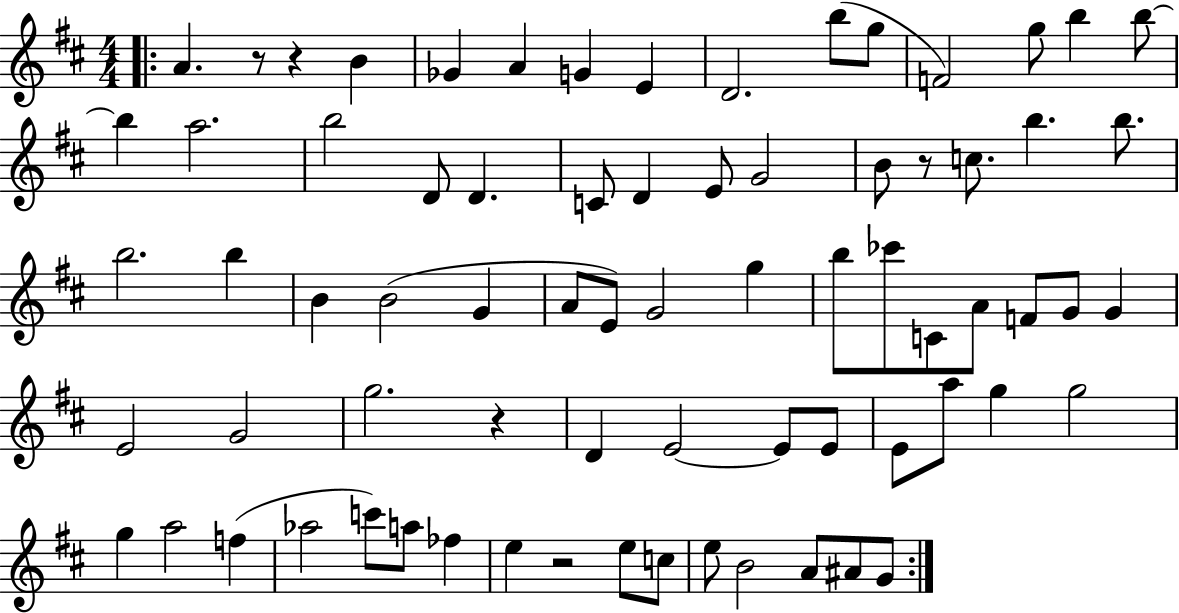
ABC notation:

X:1
T:
M:4/4
L:1/8
K:D
|: A3 z z2 B2 | _G2 A2 =G2 E2 | D6 (b g | =F4) g b2 b- |
b2 a6 | b4 D D3 | =C D2 E G4 | B z =c3/2 b3 b3/2 |
b6 b2 | B2 (B4 G2 | A E) G4 g2 | b _c' =C A =F G G2 |
E4 G4 | g6 z2 | D2 E4- E E | E a g2 g4 |
g2 a4 (=f2 | _a4 =c') =a _f2 | e2 z4 e =c | e B4 A ^A G :|